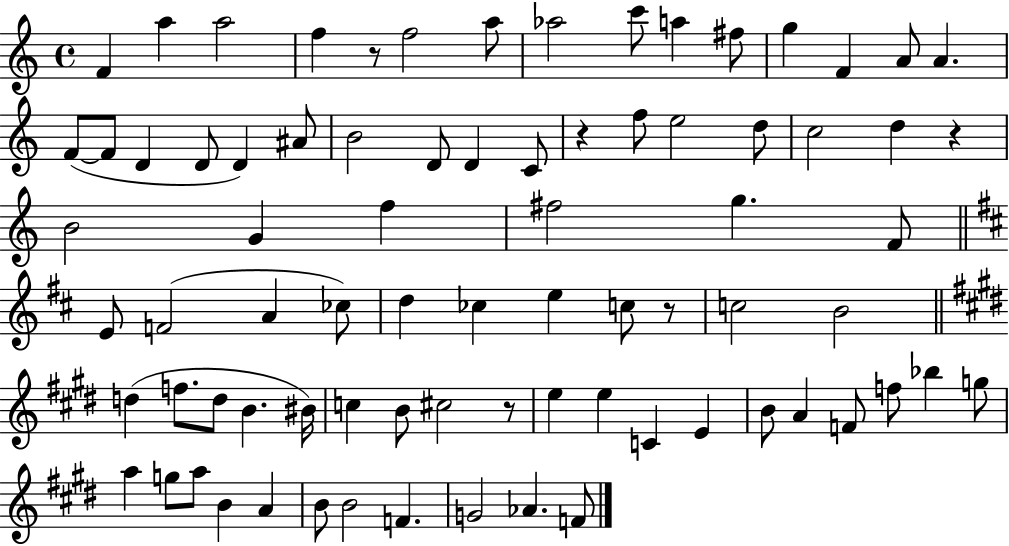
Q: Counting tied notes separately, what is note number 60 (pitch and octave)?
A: F4